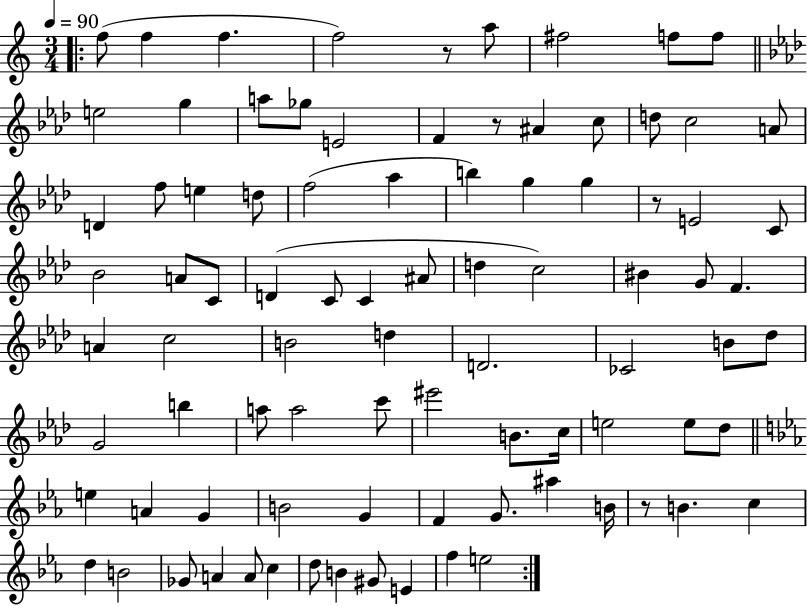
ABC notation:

X:1
T:
M:3/4
L:1/8
Q:1/4=90
K:C
|: (f f2 f3 | f4) z a | ^f4 =f =f ||
K:Fm
=e4 g2 | =a _g =E4 | F2 z ^A2 c | =d c4 =A |
=D2 f =e2 =d | (f4 a2 | =b2) g2 g2 | z =E4 C |
B4 =A C | (=D2 C C2 ^A | =d2 c4) | ^B2 G F3 |
=A2 c4 | =B4 =d2 | =D6 | _C4 =B d |
G4 =b2 | =a =a4 c' | ^e'4 =B3/2 c/2 | =e4 =e d ||
K:Eb
=e2 =A2 G2 | =B4 G2 | F2 G3/2 ^a2 =B/2 | z =B3 c2 |
d2 =B4 | _G =A2 =A c2 | d =B2 ^G =E2 | f2 =e4 :|